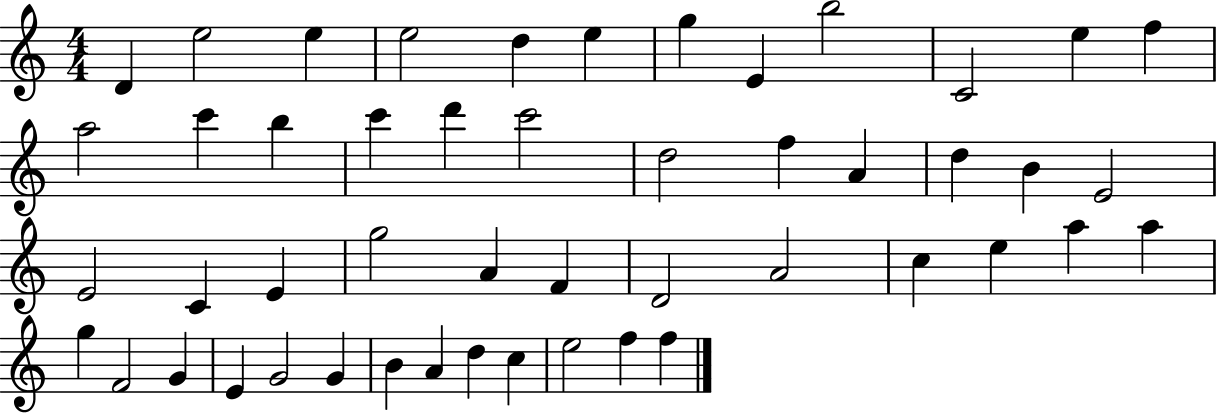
{
  \clef treble
  \numericTimeSignature
  \time 4/4
  \key c \major
  d'4 e''2 e''4 | e''2 d''4 e''4 | g''4 e'4 b''2 | c'2 e''4 f''4 | \break a''2 c'''4 b''4 | c'''4 d'''4 c'''2 | d''2 f''4 a'4 | d''4 b'4 e'2 | \break e'2 c'4 e'4 | g''2 a'4 f'4 | d'2 a'2 | c''4 e''4 a''4 a''4 | \break g''4 f'2 g'4 | e'4 g'2 g'4 | b'4 a'4 d''4 c''4 | e''2 f''4 f''4 | \break \bar "|."
}